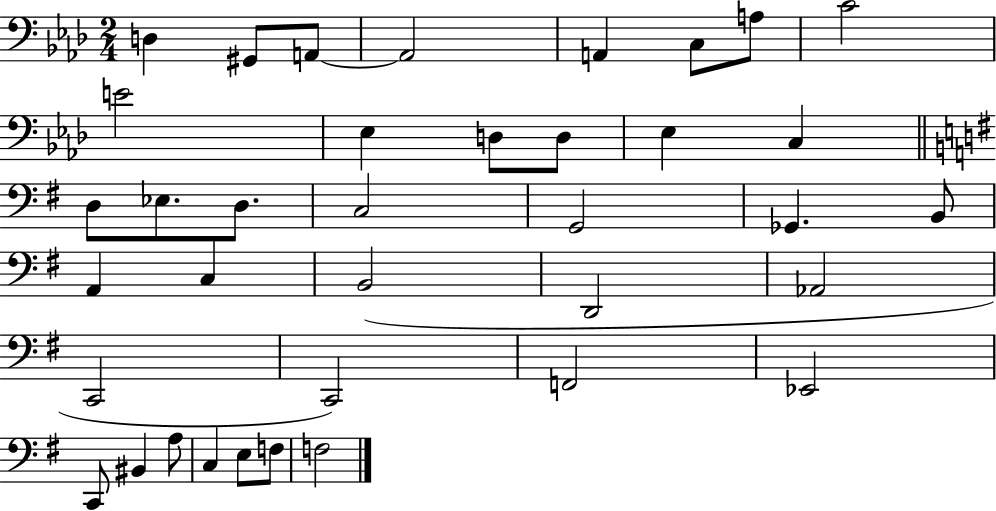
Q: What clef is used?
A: bass